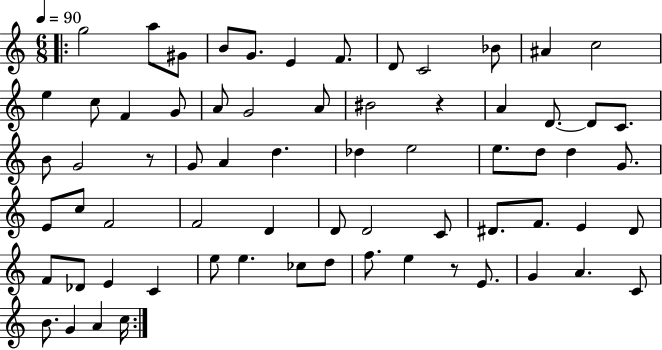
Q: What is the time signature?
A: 6/8